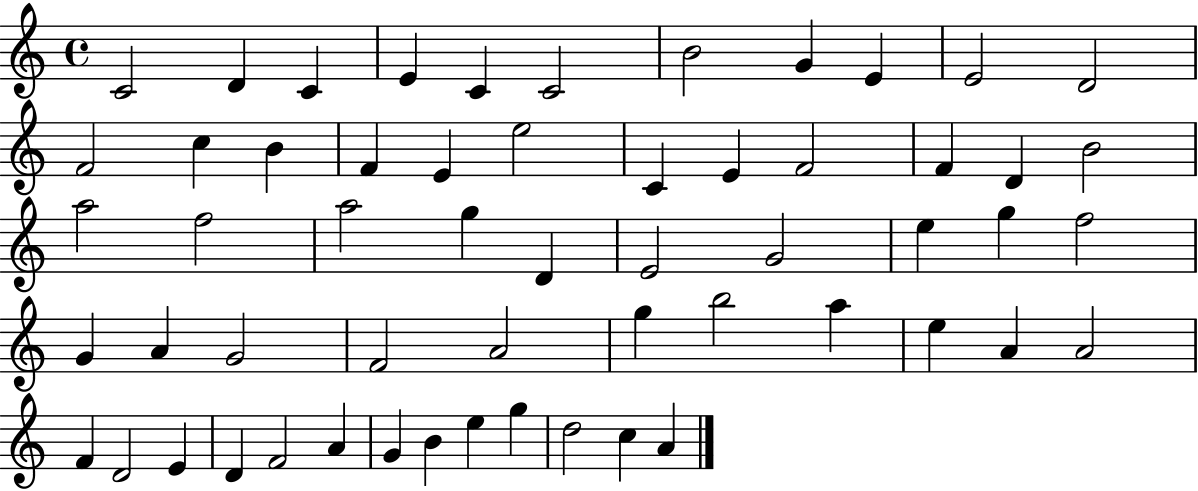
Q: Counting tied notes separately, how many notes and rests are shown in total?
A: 57